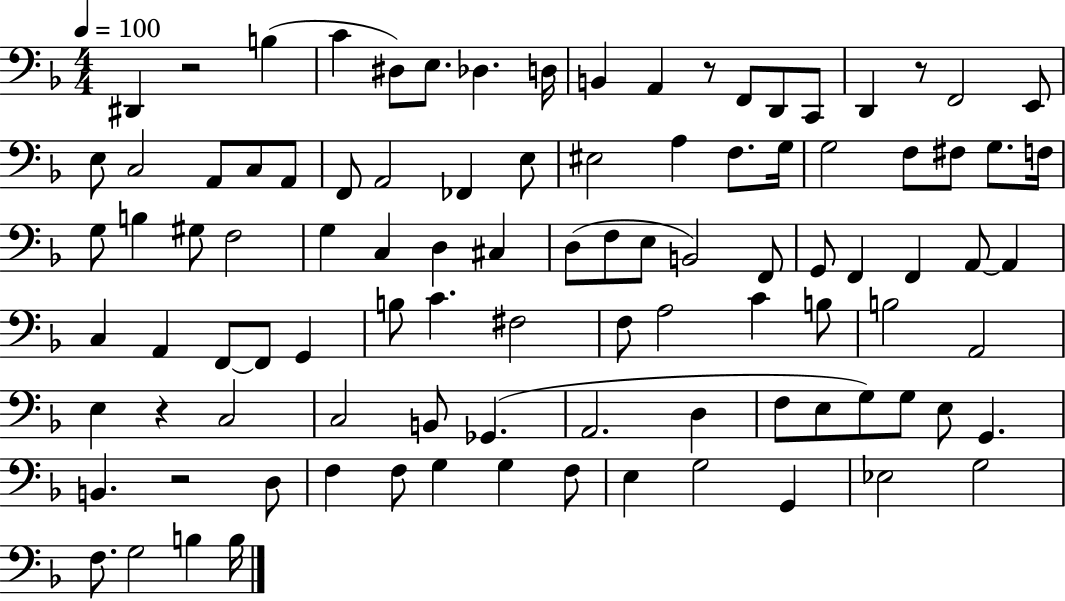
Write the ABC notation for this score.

X:1
T:
M:4/4
L:1/8
Q:1/4=100
K:F clef=bass
^D,,2 z4 (=B,2 | C2 ^D,) E,3/2 _D,3 =D,/2 | =B,,2 A,,2 z F,, D,, C,, | D,,2 z F,,4 E,, |
E, C,4 A,, C, A,, | F,, A,,4 _F,,2 E, | ^E,4 A,2 F,3/2 G,/2 | G,4 F, ^F, G,3/2 =F,/2 |
G, =B,2 ^G, F,4 | G,2 C,2 D,2 ^C,2 | (D, F, E, =B,,4) F,, | G,, F,,2 F,,2 A,,- A,,2 |
C,2 A,,2 F,,- F,, G,,2 | =B, C3 ^F,4 | F, A,4 C2 =B, | =B,4 A,,4 |
E,2 z2 C,4 | C,4 =B,, (_G,,3 | A,,6 D,2 | F, E, G,) G, E, G,,3 |
=B,,3 z4 D, | F,2 F, G,2 G,2 F, | E,2 G,4 G,,2 | _E,4 G,4 |
F,3/2 G,4 =B,2 =B,/2 |]